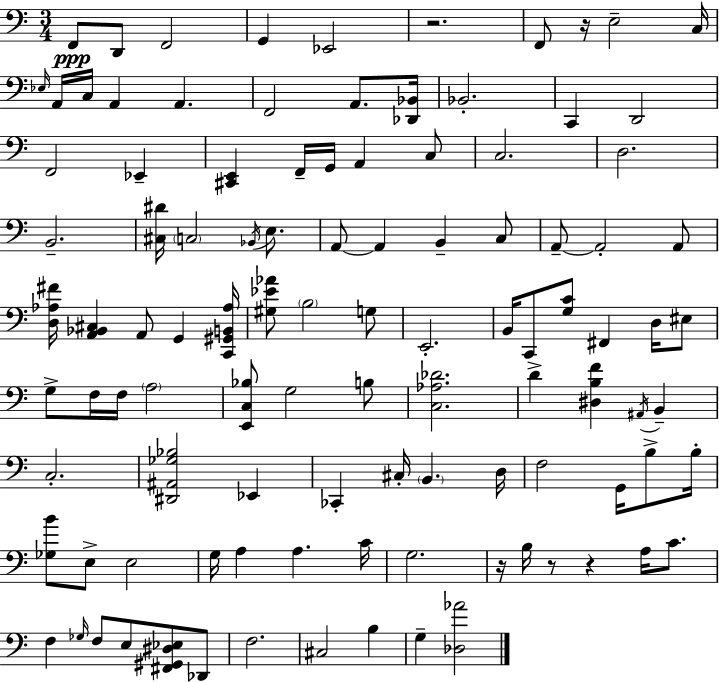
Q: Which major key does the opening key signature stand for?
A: C major